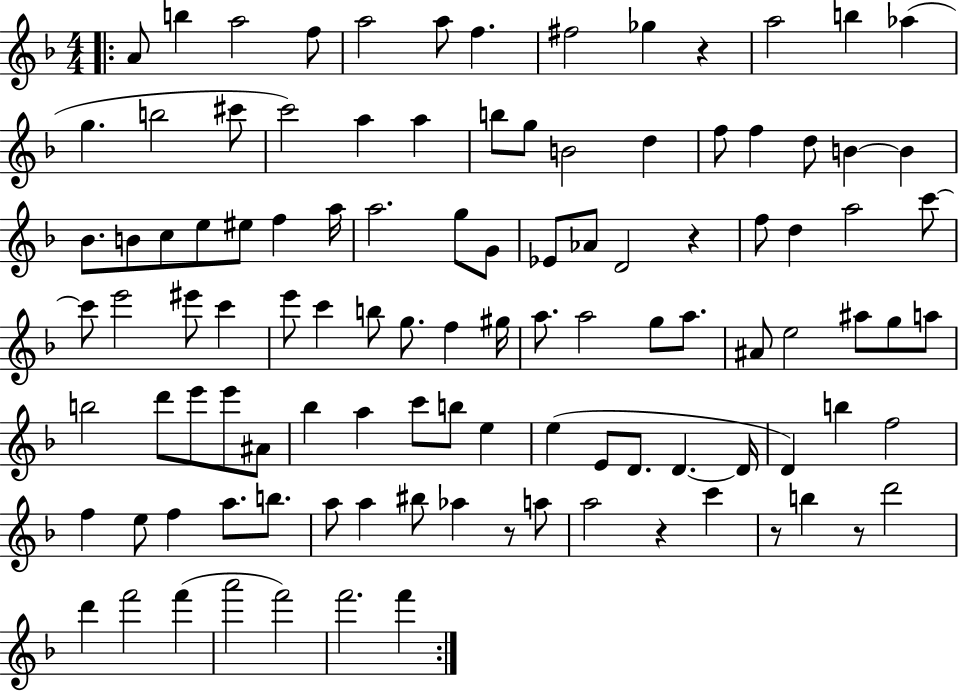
X:1
T:
M:4/4
L:1/8
K:F
|: A =b2 a4 f | a4 a f3 | ^f4 _g2 z2 | a4 =b2 (_a2 |
g3 =b4 ^c' | c'4) a2 a2 | =b g =B4 d2 | f f2 d =B2- =B2 |
B3/2 =B c e ^e f2 a/2 | a6 g G | _E _A D4 z2 | f d2 a4 c'- |
c' e'4 ^e' c'2 | e' c'2 =b g3/2 f2 ^g/2 | a3/2 a4 g a3/2 | ^A e4 ^a g =a |
=b4 d' e' e' ^A | b2 a2 c' =b e2 | (e2 E D3/2 D3- D/2 | D2) =b2 f4 |
f2 e f2 a3/2 =b3/2 | a a2 ^b _a2 z =a | a4 z2 c'2 | z =b2 z d'4 |
d'2 f'4 (f'2 | a'4 f'4) | f'6 f'2 :|